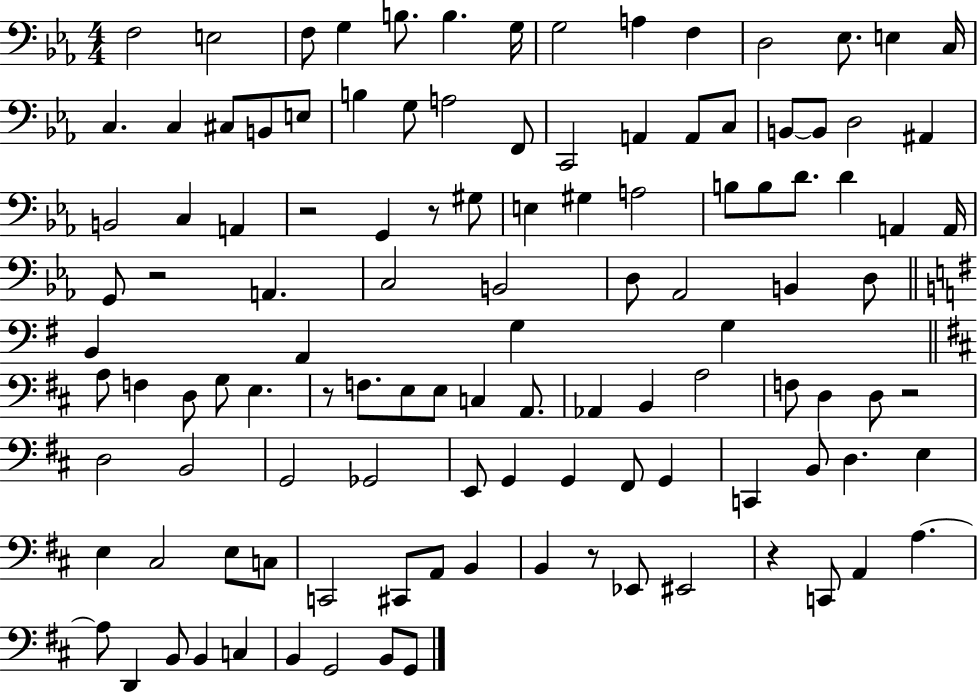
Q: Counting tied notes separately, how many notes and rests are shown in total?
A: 116